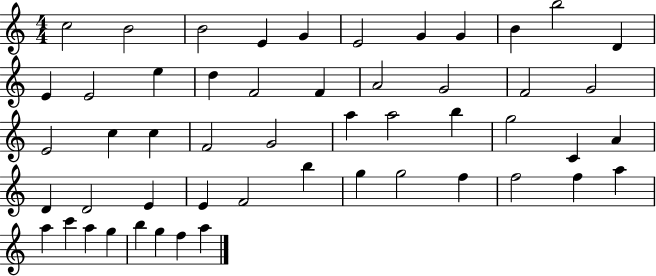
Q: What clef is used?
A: treble